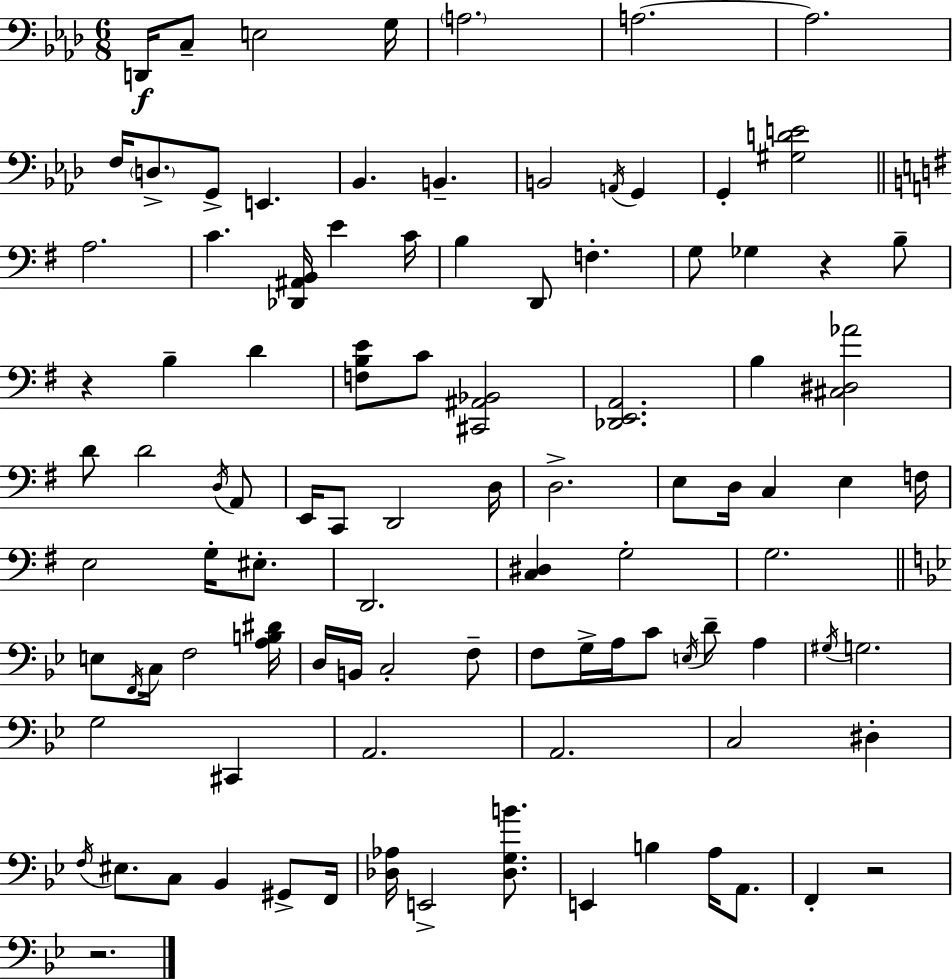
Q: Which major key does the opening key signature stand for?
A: Ab major